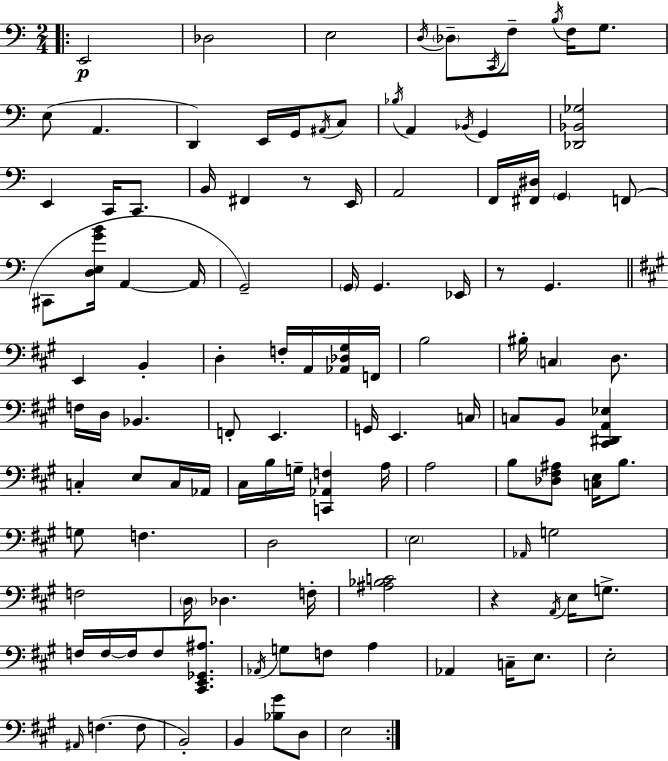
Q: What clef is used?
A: bass